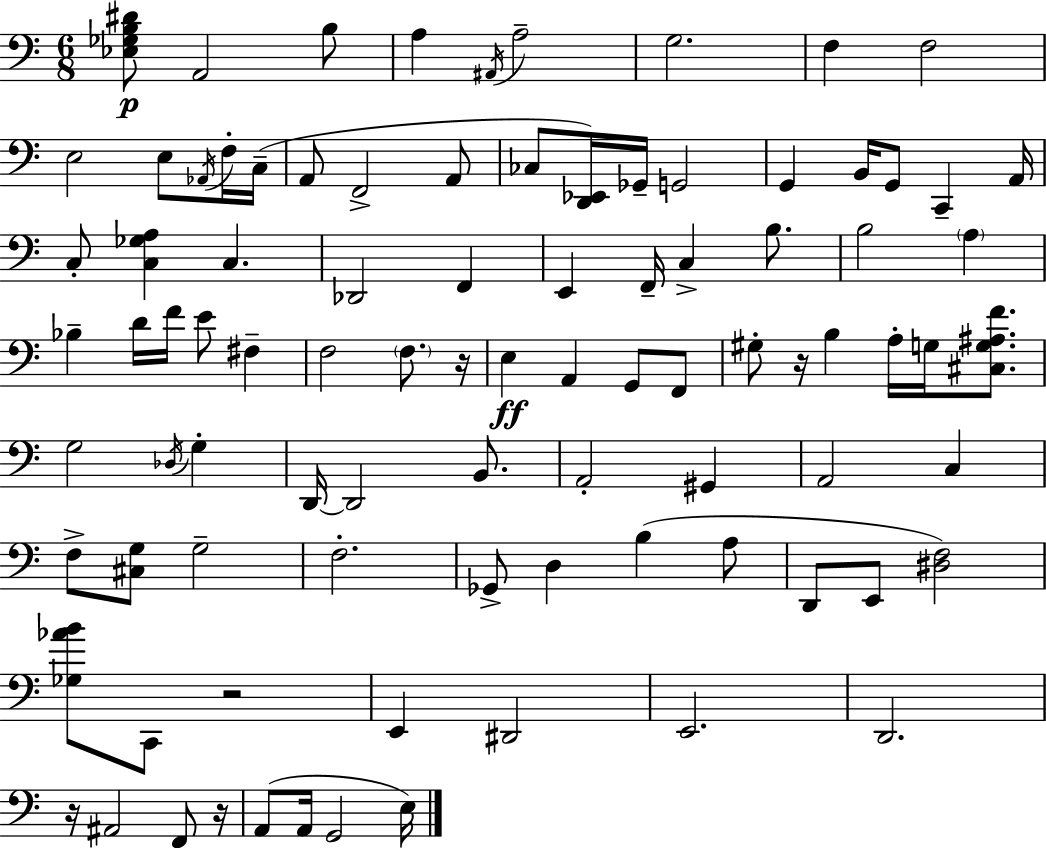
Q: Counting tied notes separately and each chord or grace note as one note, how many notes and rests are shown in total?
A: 91